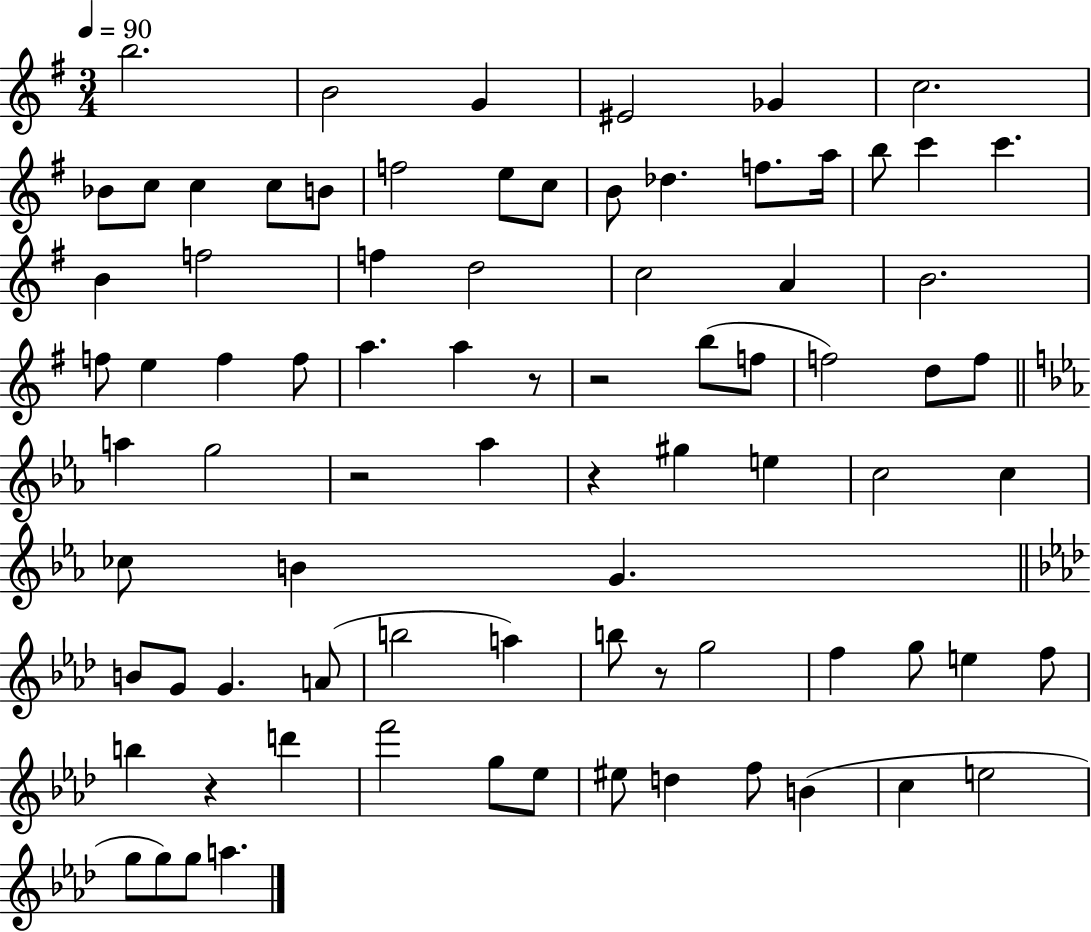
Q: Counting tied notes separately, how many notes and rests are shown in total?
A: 82